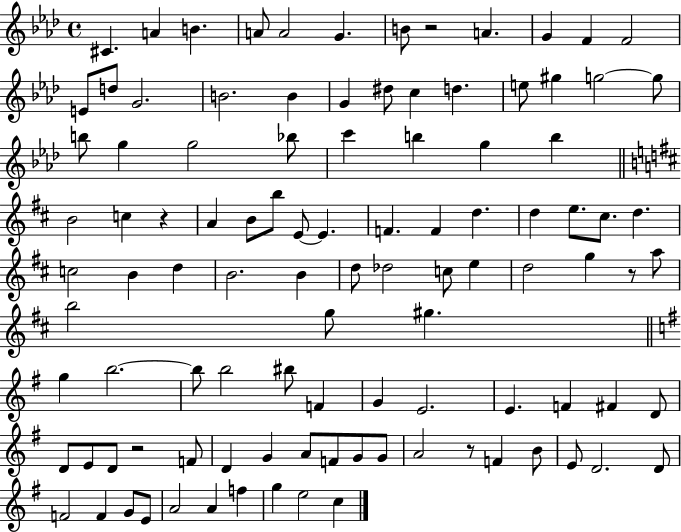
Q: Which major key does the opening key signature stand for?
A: Ab major